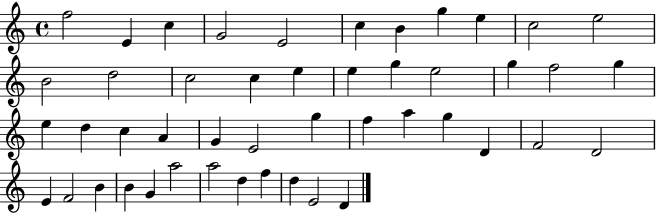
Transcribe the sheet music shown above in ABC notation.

X:1
T:
M:C
L:1/8
K:C
f4 E2 c2 | G4 E4 | c2 B2 g2 e2 | c4 e4 |
B4 d4 | c4 c2 e2 | e2 g2 e4 | g2 f4 g2 |
e2 d2 c2 A2 | G2 E4 g2 | f2 a2 g2 D2 | F4 D4 |
E2 F4 B2 | B2 G2 a4 | a4 d2 f2 | d2 E4 D2 |]